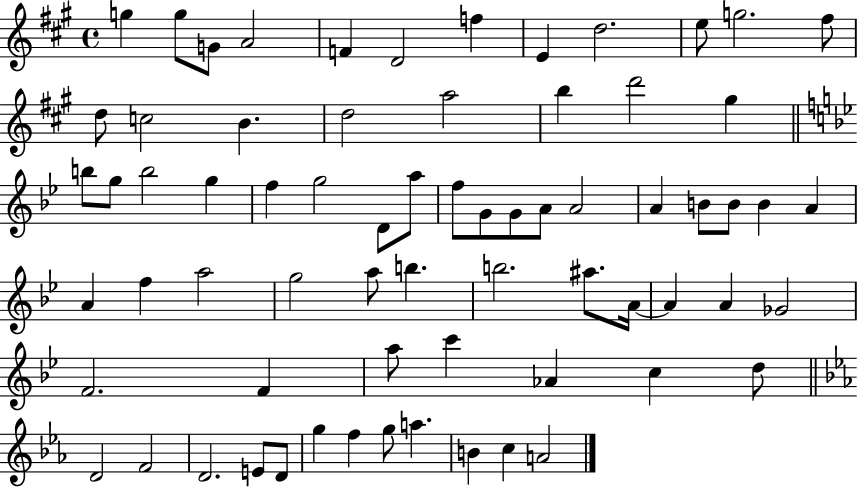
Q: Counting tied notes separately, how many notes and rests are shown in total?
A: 69